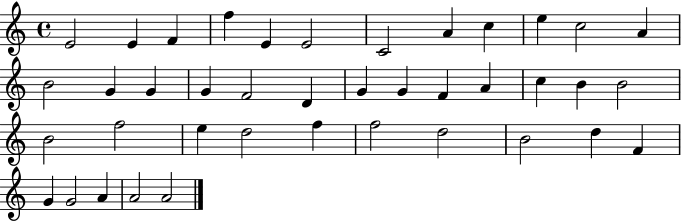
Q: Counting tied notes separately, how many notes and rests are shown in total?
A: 40